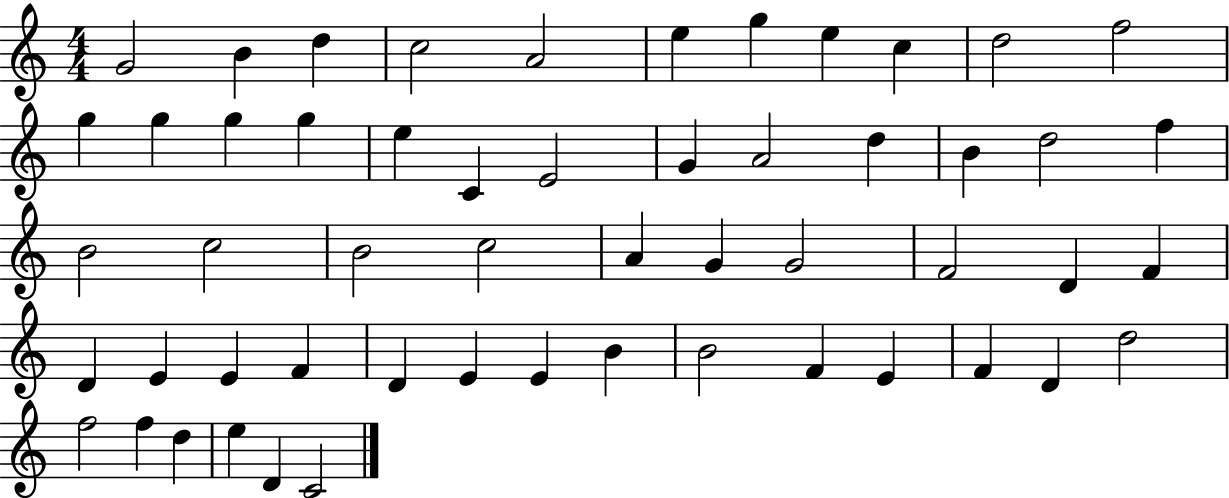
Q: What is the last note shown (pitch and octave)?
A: C4